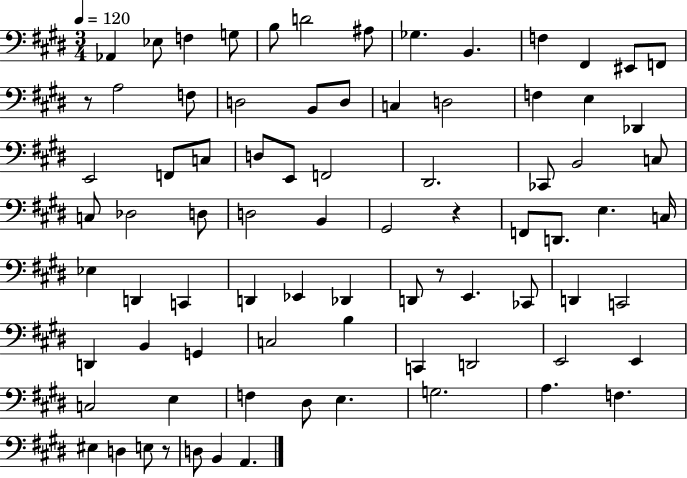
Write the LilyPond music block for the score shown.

{
  \clef bass
  \numericTimeSignature
  \time 3/4
  \key e \major
  \tempo 4 = 120
  aes,4 ees8 f4 g8 | b8 d'2 ais8 | ges4. b,4. | f4 fis,4 eis,8 f,8 | \break r8 a2 f8 | d2 b,8 d8 | c4 d2 | f4 e4 des,4 | \break e,2 f,8 c8 | d8 e,8 f,2 | dis,2. | ces,8 b,2 c8 | \break c8 des2 d8 | d2 b,4 | gis,2 r4 | f,8 d,8. e4. c16 | \break ees4 d,4 c,4 | d,4 ees,4 des,4 | d,8 r8 e,4. ces,8 | d,4 c,2 | \break d,4 b,4 g,4 | c2 b4 | c,4 d,2 | e,2 e,4 | \break c2 e4 | f4 dis8 e4. | g2. | a4. f4. | \break eis4 d4 e8 r8 | d8 b,4 a,4. | \bar "|."
}